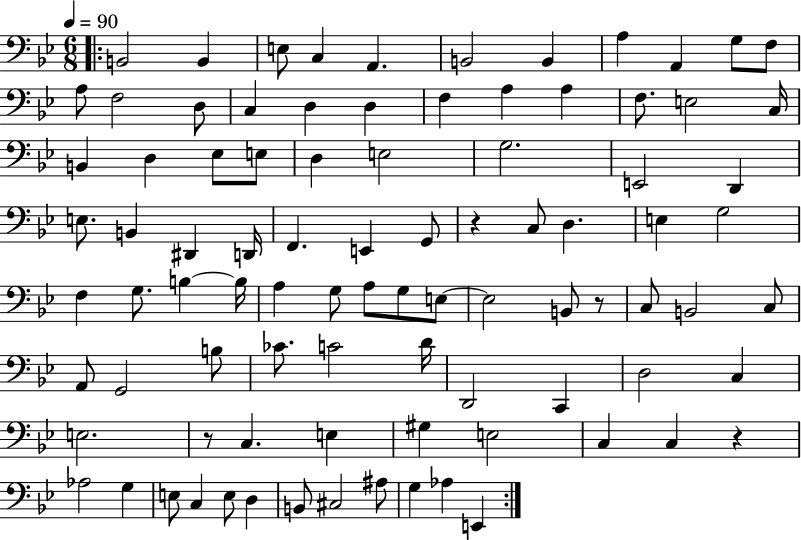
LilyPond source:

{
  \clef bass
  \numericTimeSignature
  \time 6/8
  \key bes \major
  \tempo 4 = 90
  \repeat volta 2 { \bar ".|:" b,2 b,4 | e8 c4 a,4. | b,2 b,4 | a4 a,4 g8 f8 | \break a8 f2 d8 | c4 d4 d4 | f4 a4 a4 | f8. e2 c16 | \break b,4 d4 ees8 e8 | d4 e2 | g2. | e,2 d,4 | \break e8. b,4 dis,4 d,16 | f,4. e,4 g,8 | r4 c8 d4. | e4 g2 | \break f4 g8. b4~ b16 | a4 g8 a8 g8 e8~ | e2 b,8 r8 | c8 b,2 c8 | \break a,8 g,2 b8 | ces'8. c'2 d'16 | d,2 c,4 | d2 c4 | \break e2. | r8 c4. e4 | gis4 e2 | c4 c4 r4 | \break aes2 g4 | e8 c4 e8 d4 | b,8 cis2 ais8 | g4 aes4 e,4 | \break }
}